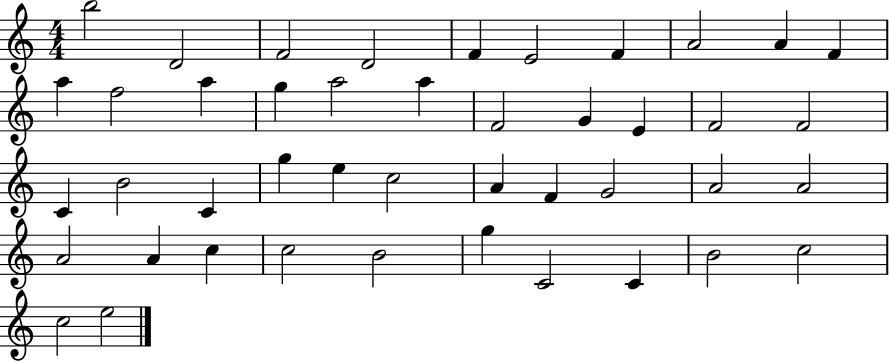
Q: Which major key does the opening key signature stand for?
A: C major